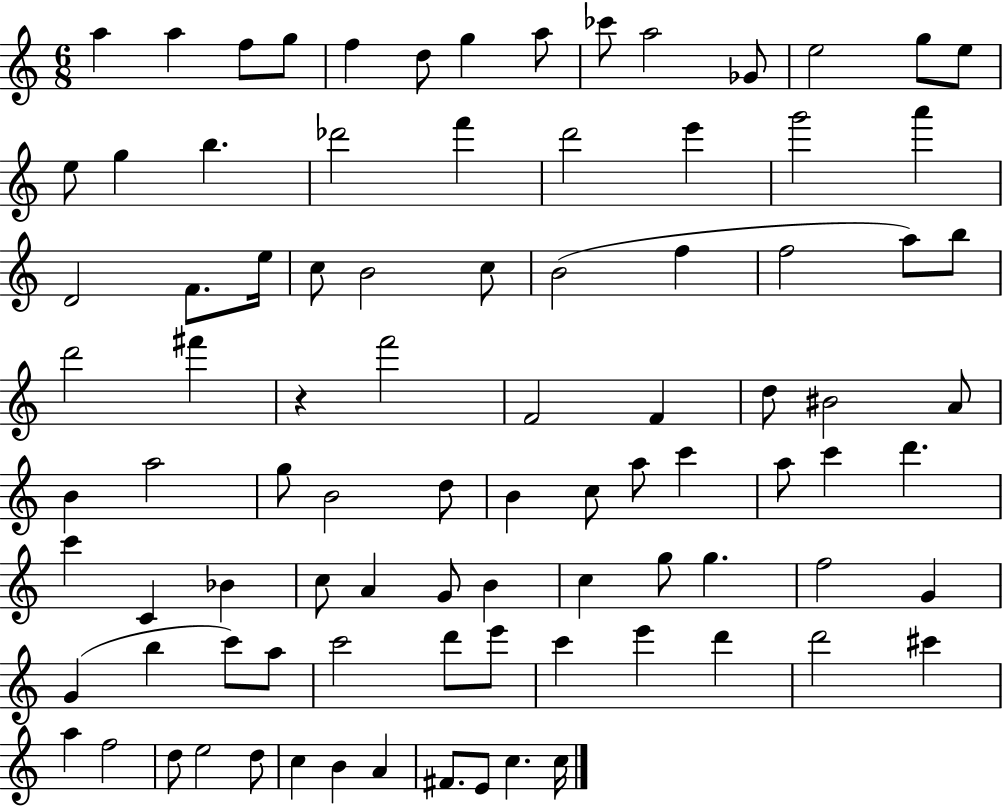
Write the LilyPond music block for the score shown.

{
  \clef treble
  \numericTimeSignature
  \time 6/8
  \key c \major
  a''4 a''4 f''8 g''8 | f''4 d''8 g''4 a''8 | ces'''8 a''2 ges'8 | e''2 g''8 e''8 | \break e''8 g''4 b''4. | des'''2 f'''4 | d'''2 e'''4 | g'''2 a'''4 | \break d'2 f'8. e''16 | c''8 b'2 c''8 | b'2( f''4 | f''2 a''8) b''8 | \break d'''2 fis'''4 | r4 f'''2 | f'2 f'4 | d''8 bis'2 a'8 | \break b'4 a''2 | g''8 b'2 d''8 | b'4 c''8 a''8 c'''4 | a''8 c'''4 d'''4. | \break c'''4 c'4 bes'4 | c''8 a'4 g'8 b'4 | c''4 g''8 g''4. | f''2 g'4 | \break g'4( b''4 c'''8) a''8 | c'''2 d'''8 e'''8 | c'''4 e'''4 d'''4 | d'''2 cis'''4 | \break a''4 f''2 | d''8 e''2 d''8 | c''4 b'4 a'4 | fis'8. e'8 c''4. c''16 | \break \bar "|."
}